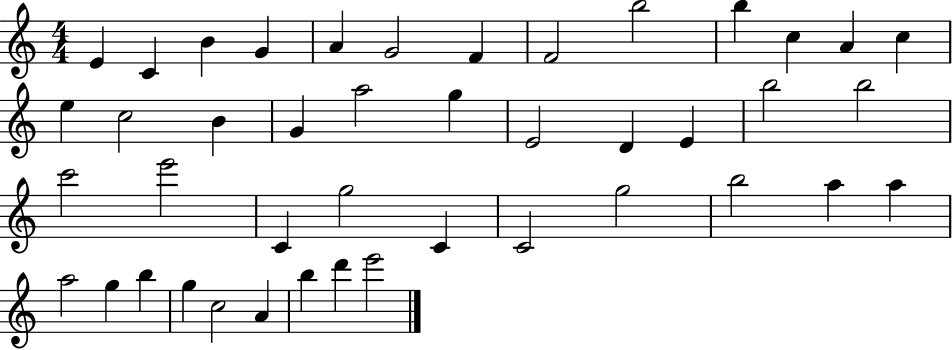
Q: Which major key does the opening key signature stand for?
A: C major